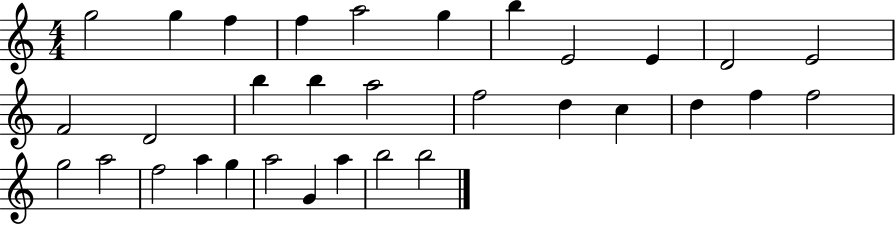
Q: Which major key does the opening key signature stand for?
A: C major